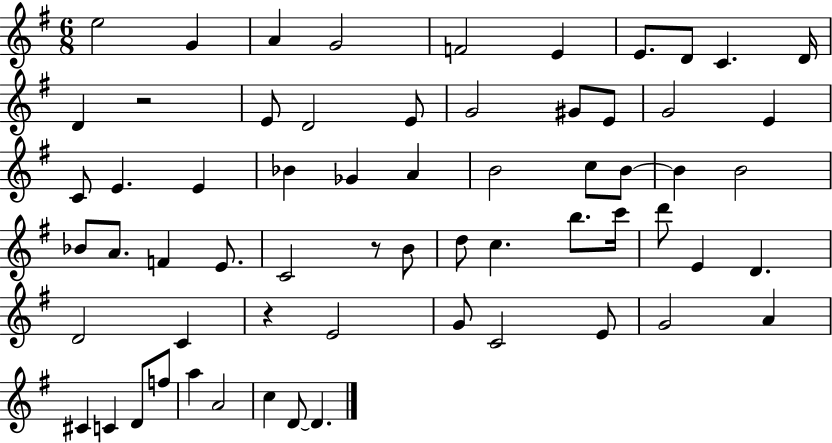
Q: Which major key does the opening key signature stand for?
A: G major